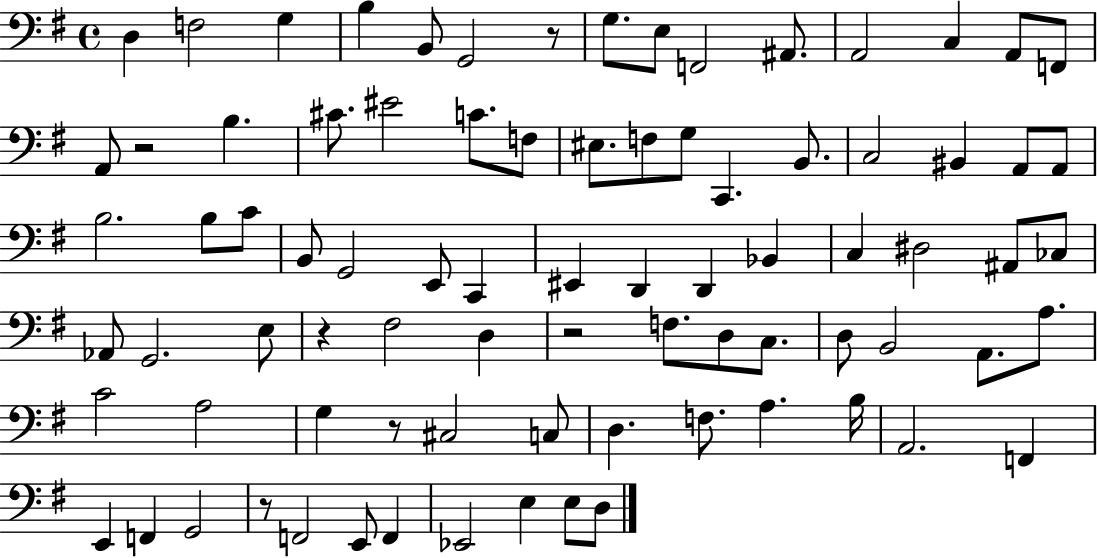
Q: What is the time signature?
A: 4/4